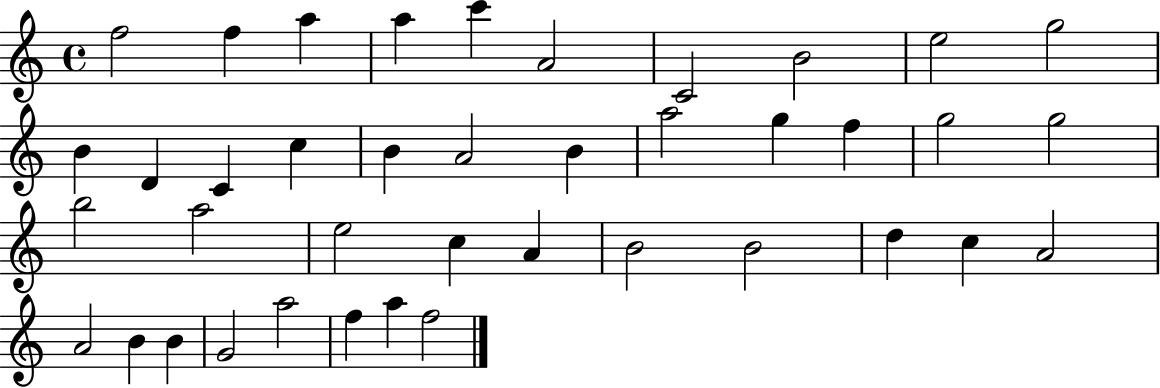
F5/h F5/q A5/q A5/q C6/q A4/h C4/h B4/h E5/h G5/h B4/q D4/q C4/q C5/q B4/q A4/h B4/q A5/h G5/q F5/q G5/h G5/h B5/h A5/h E5/h C5/q A4/q B4/h B4/h D5/q C5/q A4/h A4/h B4/q B4/q G4/h A5/h F5/q A5/q F5/h